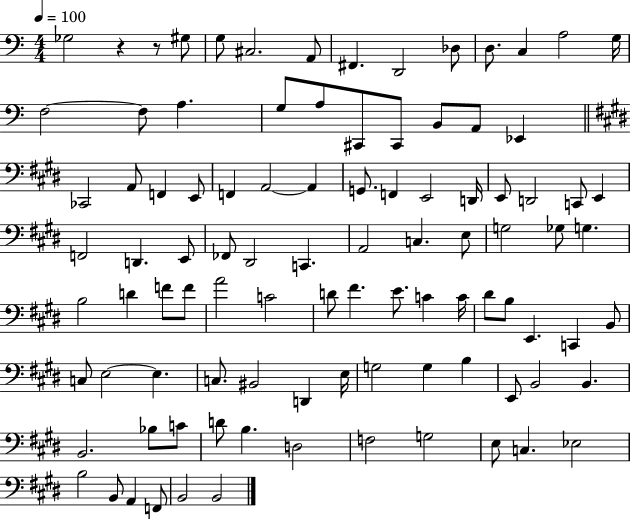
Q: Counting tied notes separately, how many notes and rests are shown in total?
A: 97